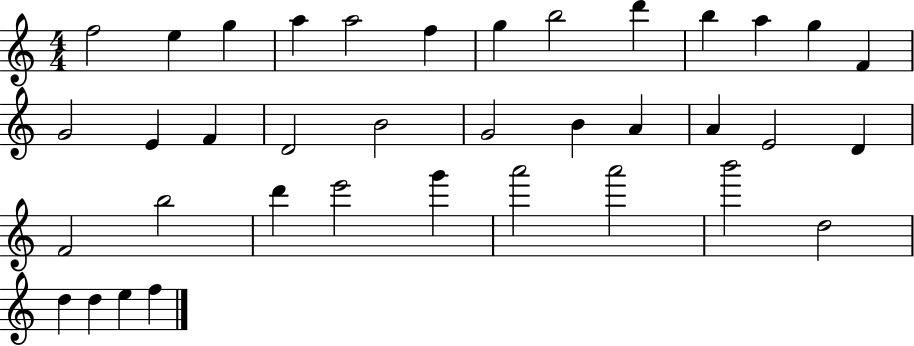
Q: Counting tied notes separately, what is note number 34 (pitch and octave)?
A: D5